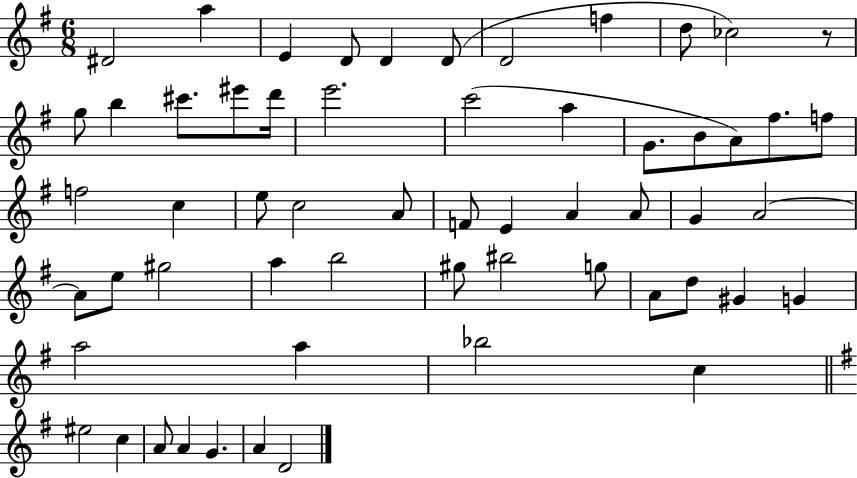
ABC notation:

X:1
T:
M:6/8
L:1/8
K:G
^D4 a2 | E2 D D2 (D | D4 =f2 | d _c4) z |
g b2 ^c'3/2 ^e' d'/2 | e'6 | (c'4 a2 | G3/2 B A) f3/2 =f |
=f4 c2 | e c4 A | =F E2 A2 A | G2 A4- |
A e ^g4 | a2 b4 | ^g ^b4 =g | A d ^G2 =G2 |
a4 a2 | _b4 c2 ||
K:G
^e4 c2 | A A2 G3 | A2 D4 |]